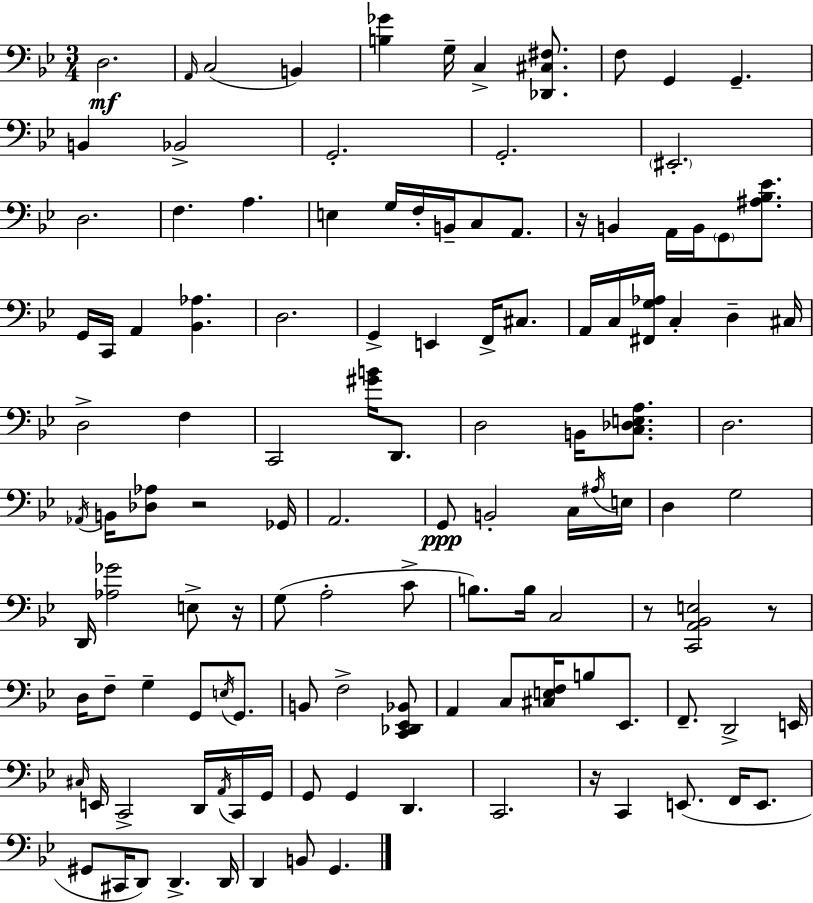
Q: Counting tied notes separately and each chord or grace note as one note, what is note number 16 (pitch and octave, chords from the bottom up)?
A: E#2